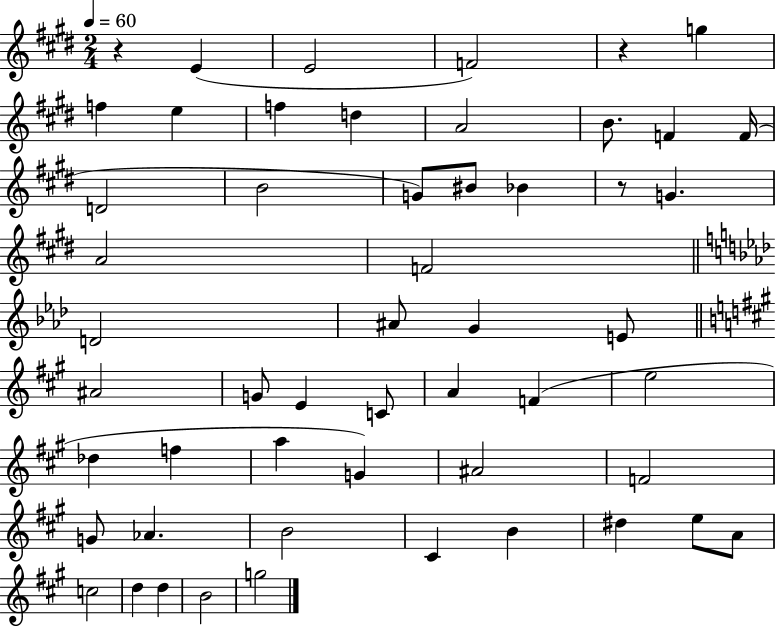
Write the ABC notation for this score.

X:1
T:
M:2/4
L:1/8
Q:1/4=60
K:E
z2 (E2 | E4 | =F4) | z2 =g2 |
=f2 e2 | =f2 =d2 | A4 | B3/2 =F2 (=F/2 |
=D4 | B4 | =G) ^B _B2 | z =G3 |
A4 | =F4 ||
K:Fm
=D4 | ^A G2 =E ||
K:A
^A4 | =G E2 =C | A2 (=F2 | e4 |
_d2 =f2 | a2 =G2) | ^A4 | =F4 |
=G _A3 | B4 | C2 B2 | ^d2 e A |
=c4 | d2 d2 | B4 | =g4 |]